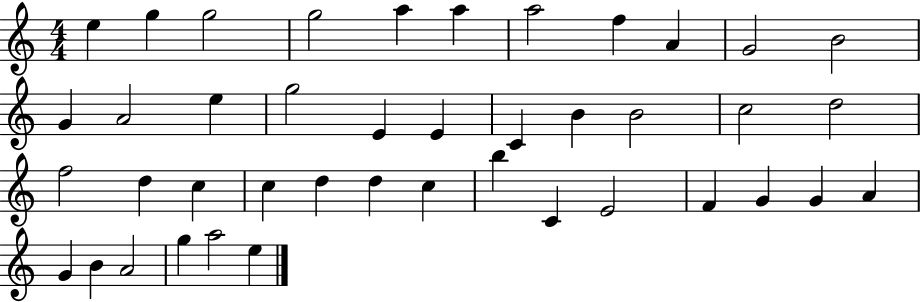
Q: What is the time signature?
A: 4/4